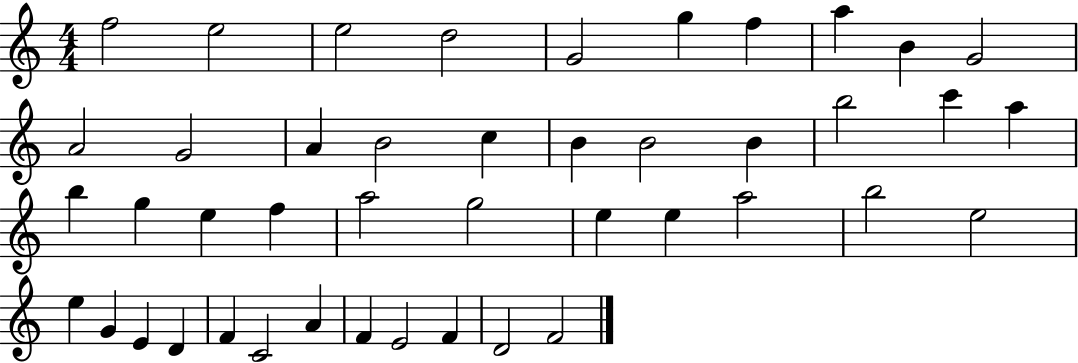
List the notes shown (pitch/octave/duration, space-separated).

F5/h E5/h E5/h D5/h G4/h G5/q F5/q A5/q B4/q G4/h A4/h G4/h A4/q B4/h C5/q B4/q B4/h B4/q B5/h C6/q A5/q B5/q G5/q E5/q F5/q A5/h G5/h E5/q E5/q A5/h B5/h E5/h E5/q G4/q E4/q D4/q F4/q C4/h A4/q F4/q E4/h F4/q D4/h F4/h